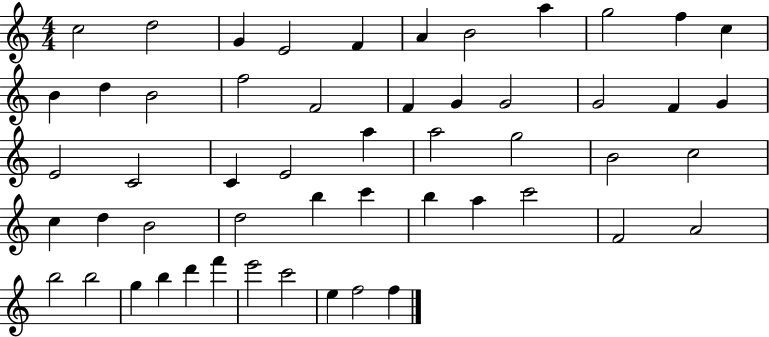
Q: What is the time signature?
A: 4/4